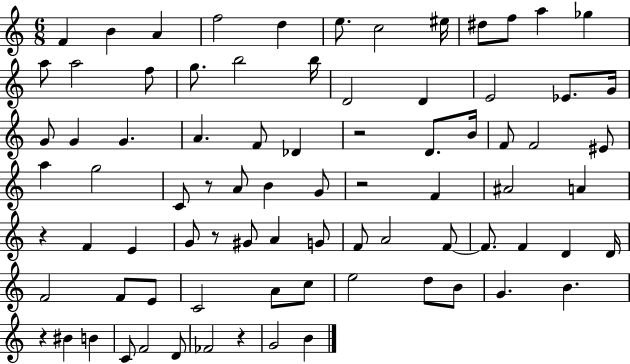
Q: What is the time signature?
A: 6/8